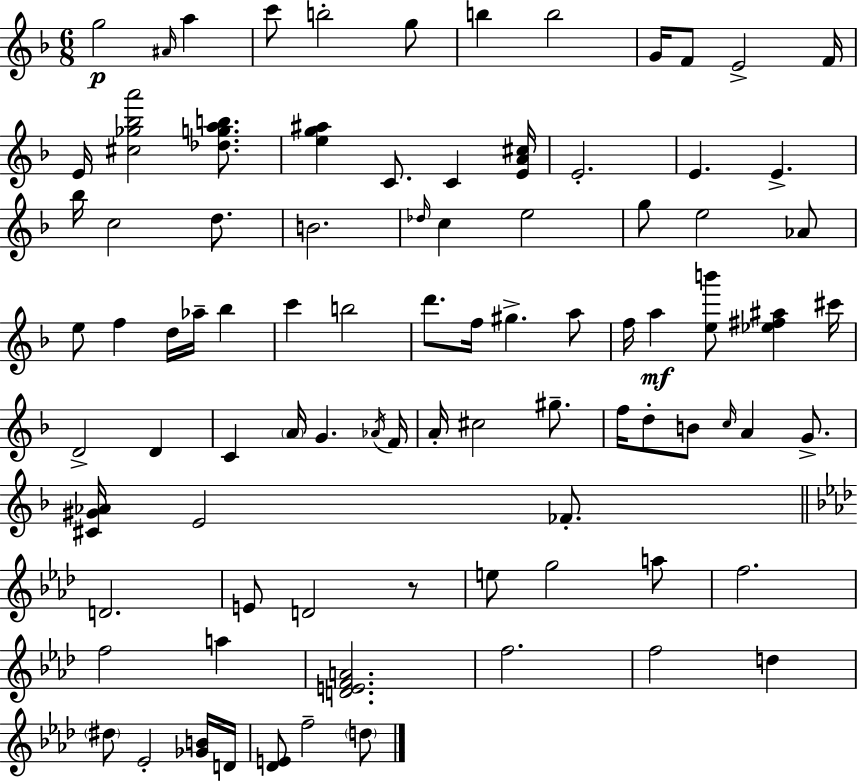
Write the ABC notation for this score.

X:1
T:
M:6/8
L:1/8
K:F
!p!g4 {^A/2} =a2 | c' .=b4 g | =b2 =b4 | G/2 F !accent!E4 F/2 |
E/2 [^c_gba']4 [_d=ga=b]3/2 | [eg^a]2 C3/2 C2 [E=A^c]/2 | .E6 | E3 !accent!E3 |
b/2 c4 d3/2 | =B6 | {_d/2} c2 e4 | g e4 _A |
e f2 d/2 !tenuto!_a/2 b2 | c'2 =b4 | d'3/2 f/2 !accent!^g3 a | f/2 !mf!a2 [e=b'] [_e^f^a]2 ^c'/2 |
!accent!D4 D2 | C2 A/2 G3 {/_A/2} F/2 | .A/2 ^c4 !tenuto!^g3/2 | f/2 .d =B {c/2} A2 !accent!G3/2 |
[^C^G_A]/2 E4 ._F3/2 ||
K:Ab
=D6 | =E =D4 z | =e g4 =a | f6 |
f4 =a2 | [=D=EF=A]6 | f6 | f4 =d2 |
^d .E4 [_G=B]/2 =D/2 | [D=E] !tenuto!f4 =d |]